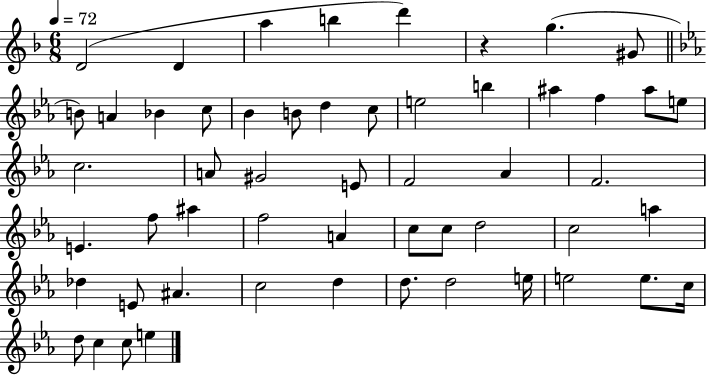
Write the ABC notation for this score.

X:1
T:
M:6/8
L:1/8
Q:1/4=72
K:F
(D4 D2 | a2 =b2 d'2) | z2 (g3 ^G ||
K:Eb
=B) =A2 _B2 c | B2 =B d2 c | =e4 =b2 | ^a2 f2 ^a =e |
c6 | =A ^G4 =E | F4 A2 | F6 |
=E3 f ^a2 | f4 =A2 | c c d4 | c4 =a2 |
_d2 =E ^A3 | c4 d2 | d3/2 d4 =e/2 | =e4 =e3/2 c/2 |
d c2 c =e2 |]